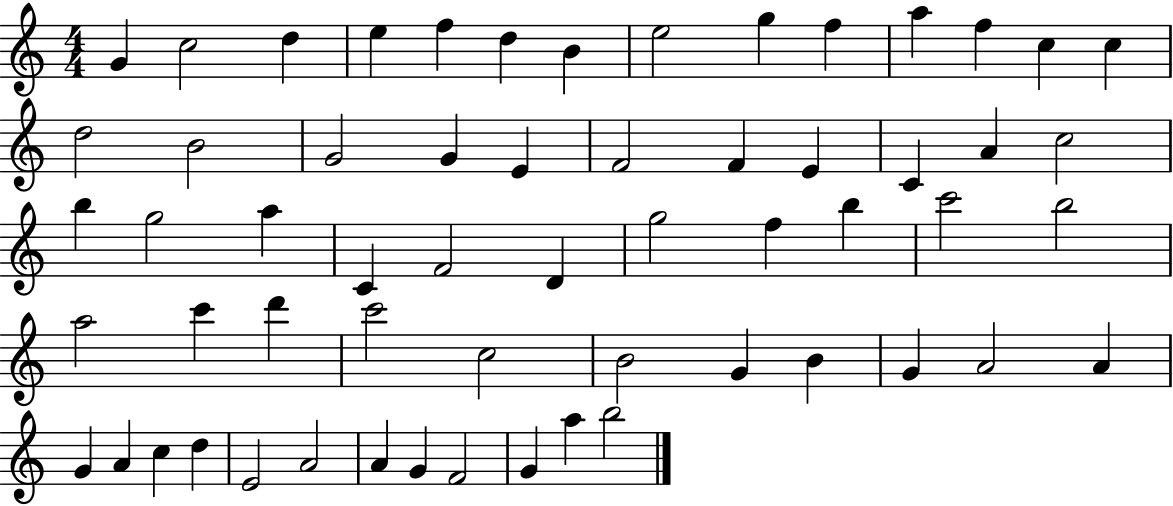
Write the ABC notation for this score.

X:1
T:
M:4/4
L:1/8
K:C
G2 c4 d2 | e2 f2 d2 B2 | e4 g2 f2 | a2 f2 c2 c2 |
d4 B4 | G4 G2 E2 | F4 F2 E2 | C2 A2 c4 |
b2 g4 a2 | C2 F4 D2 | g4 f2 b2 | c'4 b4 |
a4 c'2 d'2 | c'4 c4 | B4 G2 B2 | G2 A4 A2 |
G2 A2 c2 d2 | E4 A4 | A2 G2 F4 | G2 a2 b4 |]